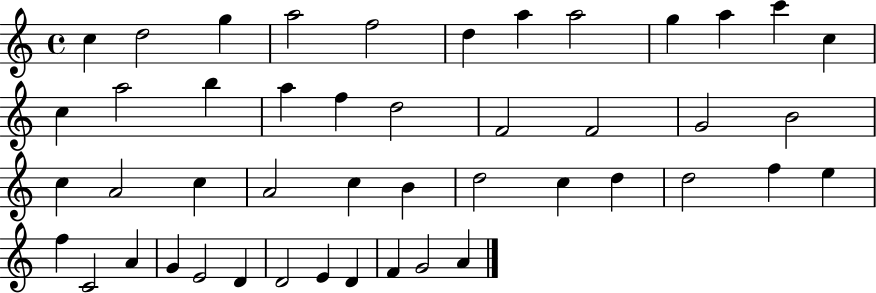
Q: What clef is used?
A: treble